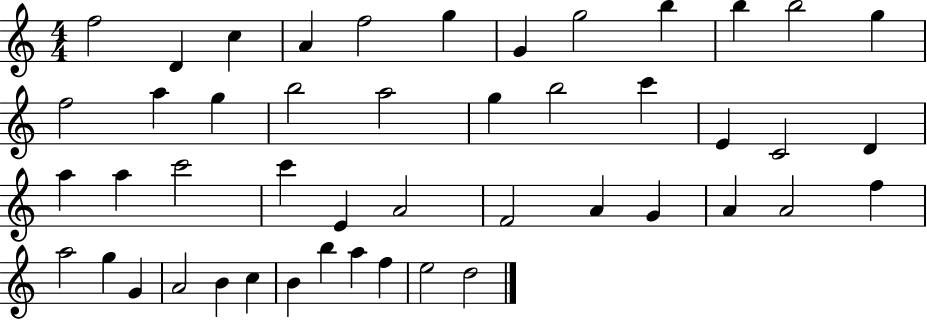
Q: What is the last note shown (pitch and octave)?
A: D5